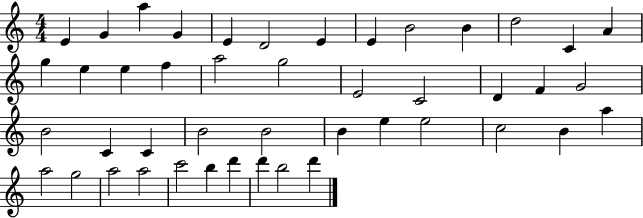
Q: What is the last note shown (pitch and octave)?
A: D6